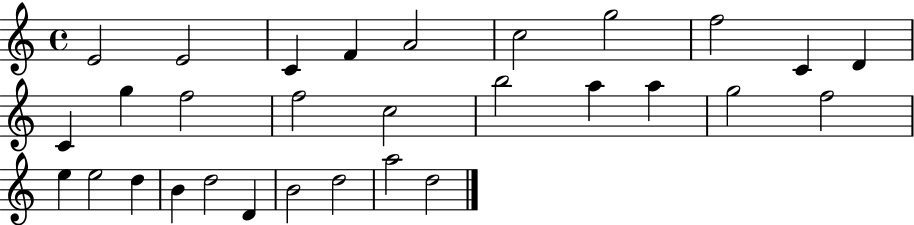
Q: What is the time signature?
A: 4/4